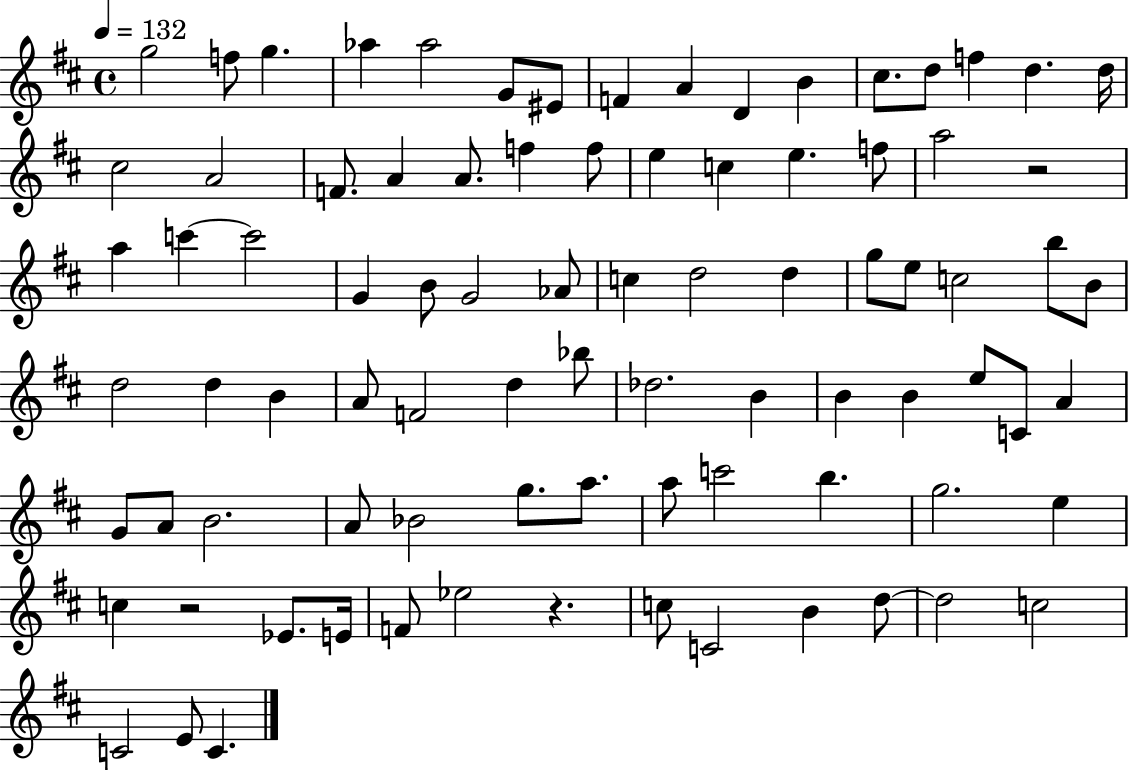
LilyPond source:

{
  \clef treble
  \time 4/4
  \defaultTimeSignature
  \key d \major
  \tempo 4 = 132
  g''2 f''8 g''4. | aes''4 aes''2 g'8 eis'8 | f'4 a'4 d'4 b'4 | cis''8. d''8 f''4 d''4. d''16 | \break cis''2 a'2 | f'8. a'4 a'8. f''4 f''8 | e''4 c''4 e''4. f''8 | a''2 r2 | \break a''4 c'''4~ c'''2 | g'4 b'8 g'2 aes'8 | c''4 d''2 d''4 | g''8 e''8 c''2 b''8 b'8 | \break d''2 d''4 b'4 | a'8 f'2 d''4 bes''8 | des''2. b'4 | b'4 b'4 e''8 c'8 a'4 | \break g'8 a'8 b'2. | a'8 bes'2 g''8. a''8. | a''8 c'''2 b''4. | g''2. e''4 | \break c''4 r2 ees'8. e'16 | f'8 ees''2 r4. | c''8 c'2 b'4 d''8~ | d''2 c''2 | \break c'2 e'8 c'4. | \bar "|."
}